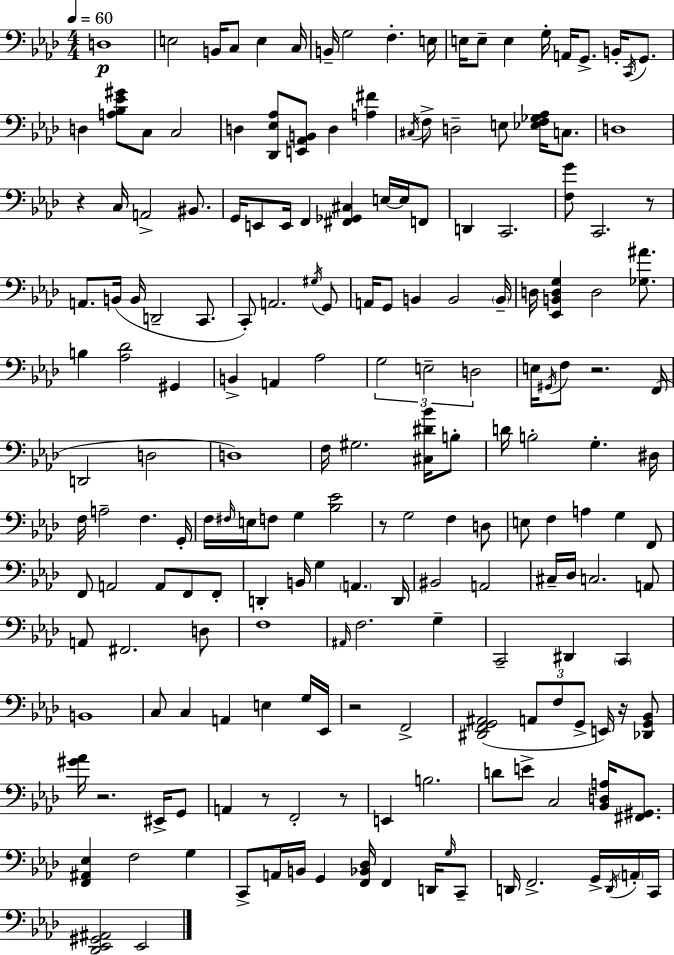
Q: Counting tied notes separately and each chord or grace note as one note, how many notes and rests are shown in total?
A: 191